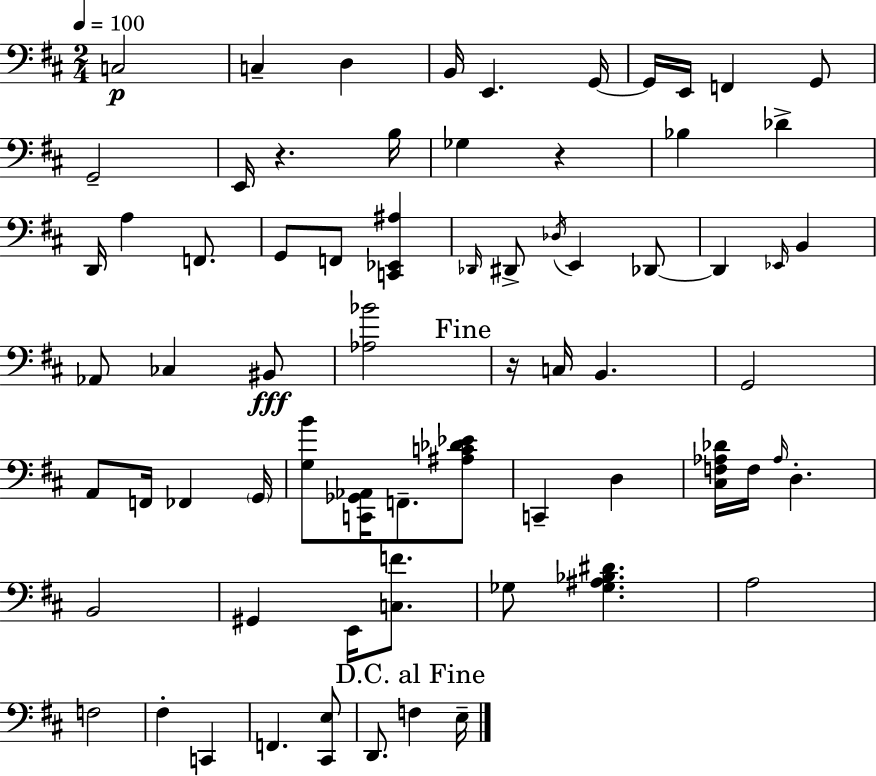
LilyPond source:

{
  \clef bass
  \numericTimeSignature
  \time 2/4
  \key d \major
  \tempo 4 = 100
  c2\p | c4-- d4 | b,16 e,4. g,16~ | g,16 e,16 f,4 g,8 | \break g,2-- | e,16 r4. b16 | ges4 r4 | bes4 des'4-> | \break d,16 a4 f,8. | g,8 f,8 <c, ees, ais>4 | \grace { des,16 } dis,8-> \acciaccatura { des16 } e,4 des,8~ | des,4 \grace { ees,16 } b,4 | \break aes,8 ces4 bis,8\fff | <aes bes'>2 | \once \override Score.RehearsalMark.break-visibility = #begin-of-line-invisible \once \override Score.RehearsalMark.self-alignment-X = #RIGHT \mark "Fine" r16 c16 b,4. | g,2 | \break a,8 f,16 fes,4 \parenthesize g,16 | <g b'>8 <c, ges, aes,>16 f,8.-- <ais c' des' ees'>8 | c,4-- d4 | <cis f aes des'>16 f16 \grace { aes16 } d4.-. | \break b,2 | gis,4 e,16 <c f'>8. | ges8 <ges ais bes dis'>4. | a2 | \break f2 | fis4-. c,4 | f,4. <cis, e>8 | d,8. f4 e16-- | \break \once \override Score.RehearsalMark.break-visibility = #begin-of-line-invisible \once \override Score.RehearsalMark.self-alignment-X = #RIGHT \mark "D.C. al Fine" \bar "|."
}